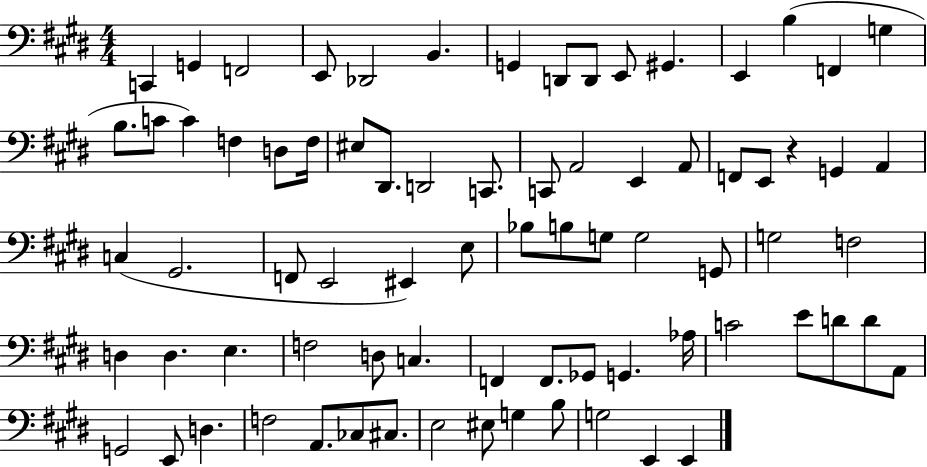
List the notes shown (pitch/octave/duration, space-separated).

C2/q G2/q F2/h E2/e Db2/h B2/q. G2/q D2/e D2/e E2/e G#2/q. E2/q B3/q F2/q G3/q B3/e. C4/e C4/q F3/q D3/e F3/s E#3/e D#2/e. D2/h C2/e. C2/e A2/h E2/q A2/e F2/e E2/e R/q G2/q A2/q C3/q G#2/h. F2/e E2/h E#2/q E3/e Bb3/e B3/e G3/e G3/h G2/e G3/h F3/h D3/q D3/q. E3/q. F3/h D3/e C3/q. F2/q F2/e. Gb2/e G2/q. Ab3/s C4/h E4/e D4/e D4/e A2/e G2/h E2/e D3/q. F3/h A2/e. Cb3/e C#3/e. E3/h E#3/e G3/q B3/e G3/h E2/q E2/q